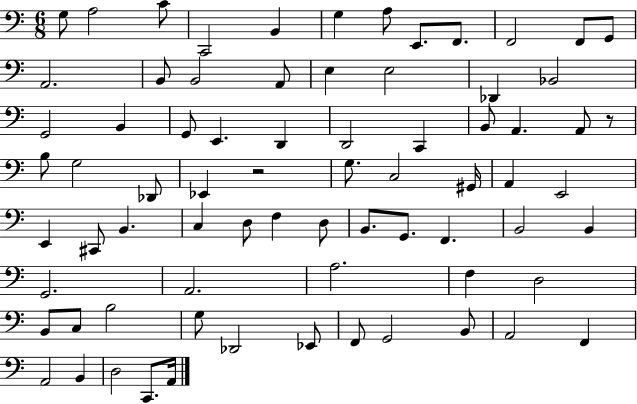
X:1
T:
M:6/8
L:1/8
K:C clef=bass
G, A,4 C | C,,4 B,,2 | G,2 A, E,,3/2 F,,3/2 | F,,4 F,, G,, |
A,,6 | B,, B,,4 A,, | E,2 E,4 | _D,,2 _B,,4 |
G,,4 B,,2 | G,, E,,3 D,,2 | D,,4 C,,2 | B,, A,,3 A,, z |
B, G,4 _D,, | _E,,2 z4 | G,3/2 C,4 ^G,,/2 | A,,2 E,,4 |
E,,2 ^C,, B,,3 | C,2 D, F,2 D, | B,,3/2 G,,3/2 F,,3 | B,,4 B,,2 |
G,,6 | A,,6 | A,6 | F,2 D,4 |
B,, C, B,4 | G, _D,,4 _E,, | F,, G,,4 B,, | A,,4 F,,2 |
A,,4 B,,2 | D,4 C,,3/2 A,,/2 |]